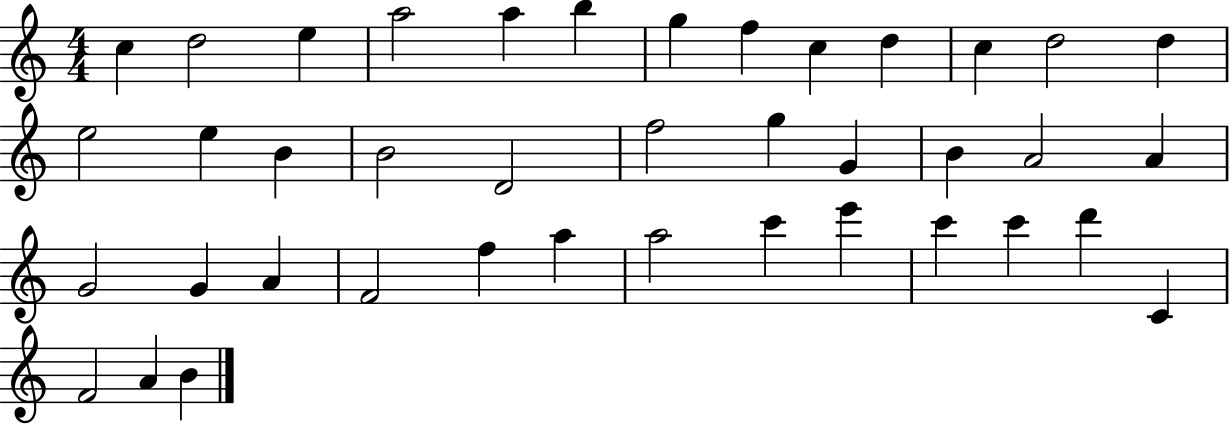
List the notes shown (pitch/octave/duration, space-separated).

C5/q D5/h E5/q A5/h A5/q B5/q G5/q F5/q C5/q D5/q C5/q D5/h D5/q E5/h E5/q B4/q B4/h D4/h F5/h G5/q G4/q B4/q A4/h A4/q G4/h G4/q A4/q F4/h F5/q A5/q A5/h C6/q E6/q C6/q C6/q D6/q C4/q F4/h A4/q B4/q